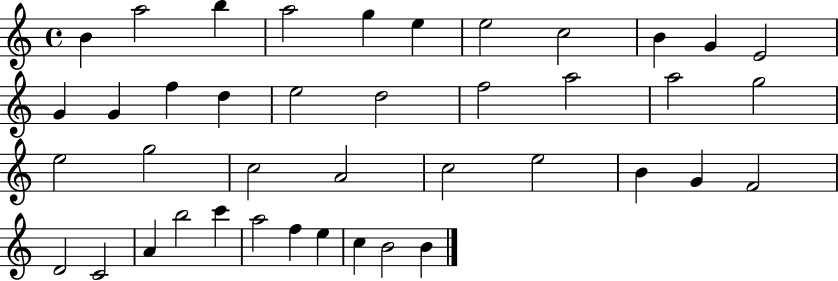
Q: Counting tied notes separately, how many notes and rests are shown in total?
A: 41